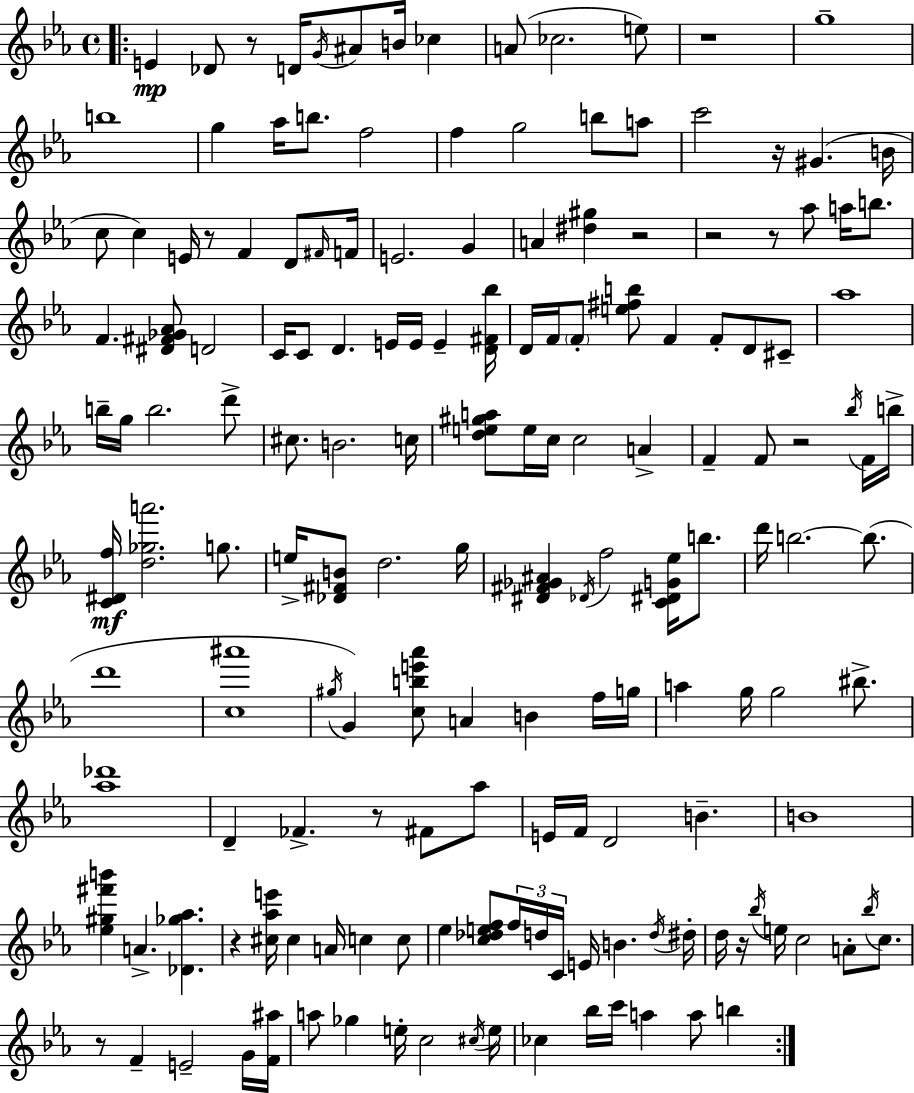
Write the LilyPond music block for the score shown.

{
  \clef treble
  \time 4/4
  \defaultTimeSignature
  \key ees \major
  \repeat volta 2 { \bar ".|:" e'4\mp des'8 r8 d'16 \acciaccatura { g'16 } ais'8 b'16 ces''4 | a'8( ces''2. e''8) | r1 | g''1-- | \break b''1 | g''4 aes''16 b''8. f''2 | f''4 g''2 b''8 a''8 | c'''2 r16 gis'4.( b'16 | \break c''8 c''4) e'16 r8 f'4 d'8 \grace { fis'16 } f'16 | e'2. g'4 | a'4 <dis'' gis''>4 r2 | r2 r8 aes''8 a''16 b''8. | \break f'4. <dis' fis' ges' aes'>8 d'2 | c'16 c'8 d'4. e'16 e'16 e'4-- <d' fis' bes''>16 | d'16 f'16 \parenthesize f'8-. <e'' fis'' b''>8 f'4 f'8-. d'8 cis'8-- | aes''1 | \break b''16-- g''16 b''2. d'''8-> | cis''8. b'2. c''16 | <d'' e'' gis'' a''>8 e''16 c''16 c''2 a'4-> | f'4-- f'8 r2 \acciaccatura { bes''16 } f'16 b''16-> | \break <c' dis' f''>16\mf <d'' ges'' a'''>2. g''8. | e''16-> <des' fis' b'>8 d''2. g''16 | <dis' fis' ges' ais'>4 \acciaccatura { des'16 } f''2 <c' dis' g' ees''>16 b''8. | d'''16 b''2.~ b''8.( | \break d'''1 | <c'' ais'''>1 | \acciaccatura { gis''16 } g'4) <c'' b'' e''' aes'''>8 a'4 b'4 f''16 g''16 | a''4 g''16 g''2 bis''8.-> | \break <aes'' des'''>1 | d'4-- fes'4.-> r8 fis'8 aes''8 | e'16 f'16 d'2 b'4.-- | b'1 | \break <ees'' gis'' fis''' b'''>4 a'4.-> <des' ges'' aes''>4. | r4 <cis'' aes'' e'''>16 cis''4 a'16 c''4 c''8 | ees''4 <c'' des'' e'' f''>8 \tuplet 3/2 { f''16 d''16 c'16 } e'16 b'4. \acciaccatura { d''16 } dis''16-. | d''16 r16 \acciaccatura { bes''16 } e''16 c''2 a'8-. \acciaccatura { bes''16 } c''8. | \break r8 f'4-- e'2-- g'16 <f' ais''>16 | a''8 ges''4 e''16-. c''2 \acciaccatura { cis''16 } e''16 | ces''4 bes''16 c'''16 a''4 a''8 b''4 | }
}